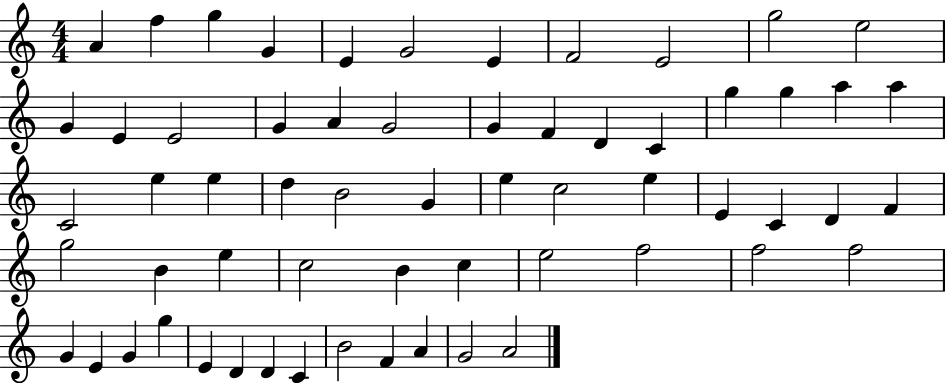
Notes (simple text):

A4/q F5/q G5/q G4/q E4/q G4/h E4/q F4/h E4/h G5/h E5/h G4/q E4/q E4/h G4/q A4/q G4/h G4/q F4/q D4/q C4/q G5/q G5/q A5/q A5/q C4/h E5/q E5/q D5/q B4/h G4/q E5/q C5/h E5/q E4/q C4/q D4/q F4/q G5/h B4/q E5/q C5/h B4/q C5/q E5/h F5/h F5/h F5/h G4/q E4/q G4/q G5/q E4/q D4/q D4/q C4/q B4/h F4/q A4/q G4/h A4/h